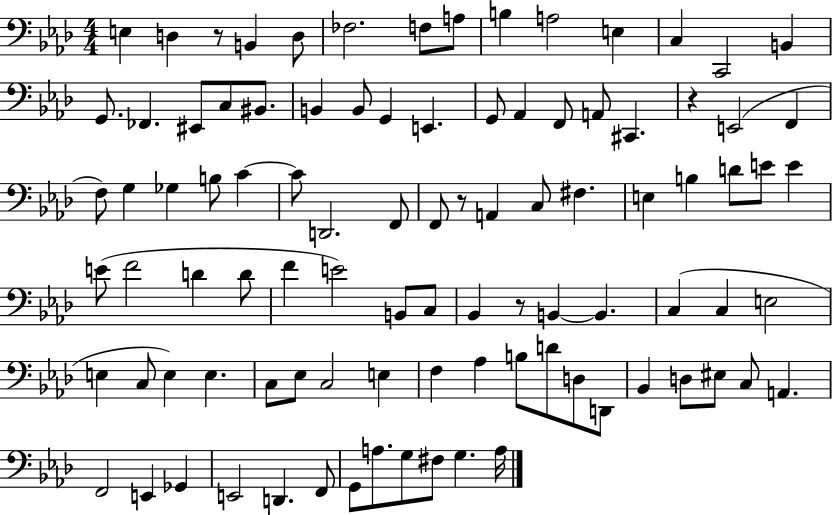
X:1
T:
M:4/4
L:1/8
K:Ab clef=bass
=E,2 =D,2 z =B,,2 =D, | _F,6 =F, =A, | =B,2 =A,4 =E,2 | C,2 C,,4 =B,,2 |
G,,3/2 _F,,3 ^E,, C, ^B,,3/2 | =B,,2 =B,, G,,2 =E,,3 | G,, A,,2 F,, =A,, ^C,,3 | z2 (=E,,4 F,,2 |
F,) G,2 _G,2 =B, C2- | C =D,,6 F,, | F,, z =A,,2 C, ^F,3 | =E,2 =B,2 =D =E =E2 |
(=E F4 =D2 =D | F2 =E4) =B,, C, | B,,2 z =B,,2- =B,,3 | (C,2 C,2 =E,4 |
=E,2 C, =E,2) =E,3 | C, E, C,4 =E,2 | F,2 A,2 =B, =D =D, =D,, | B,,2 =D, ^E, C, =A,,3 |
F,,4 =E,,2 _G,,2 | =E,,4 =D,,3 F,, | G,, =A,3/2 G, ^F, G,3 =A,/2 |]